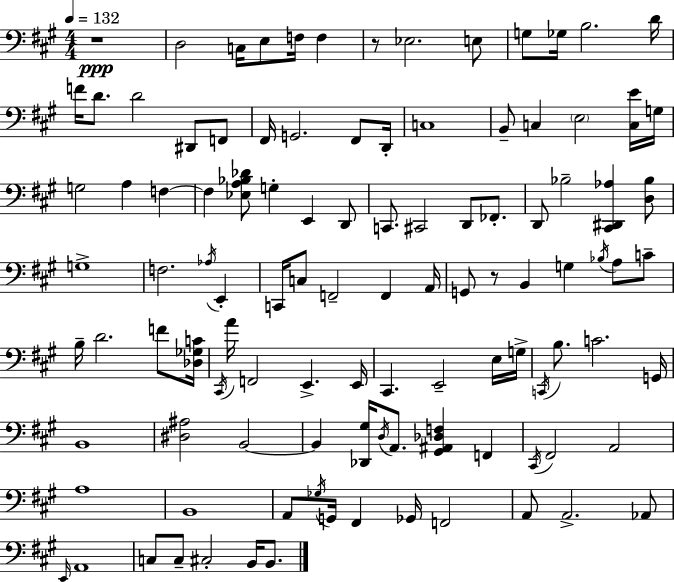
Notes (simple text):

R/w D3/h C3/s E3/e F3/s F3/q R/e Eb3/h. E3/e G3/e Gb3/s B3/h. D4/s F4/s D4/e. D4/h D#2/e F2/e F#2/s G2/h. F#2/e D2/s C3/w B2/e C3/q E3/h [C3,E4]/s G3/s G3/h A3/q F3/q F3/q [Eb3,A3,Bb3,Db4]/e G3/q E2/q D2/e C2/e. C#2/h D2/e Fb2/e. D2/e Bb3/h [C#2,D#2,Ab3]/q [D3,Bb3]/e G3/w F3/h. {Ab3/s} E2/q C2/s C3/e F2/h F2/q A2/s G2/e R/e B2/q G3/q {Bb3/s} A3/e C4/e B3/s D4/h. F4/e [Db3,Gb3,C4]/s {C#2/s} A4/s F2/h E2/q. E2/s C#2/q. E2/h E3/s G3/s {C2/s} B3/e. C4/h. G2/s B2/w [D#3,A#3]/h B2/h B2/q [Db2,G#3]/s {D3/s} A2/e. [G#2,A#2,Db3,F3]/q F2/q {C#2/s} F#2/h A2/h A3/w B2/w A2/e {Gb3/s} G2/s F#2/q Gb2/s F2/h A2/e A2/h. Ab2/e {E2/s} A2/w C3/e C3/e C#3/h B2/s B2/e.